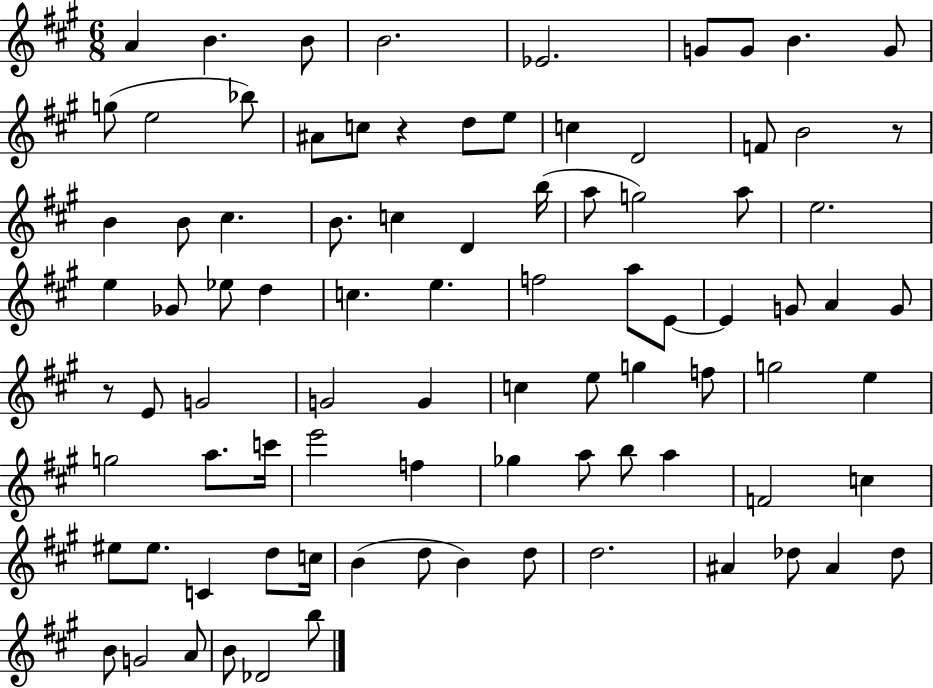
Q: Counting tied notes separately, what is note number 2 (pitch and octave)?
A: B4